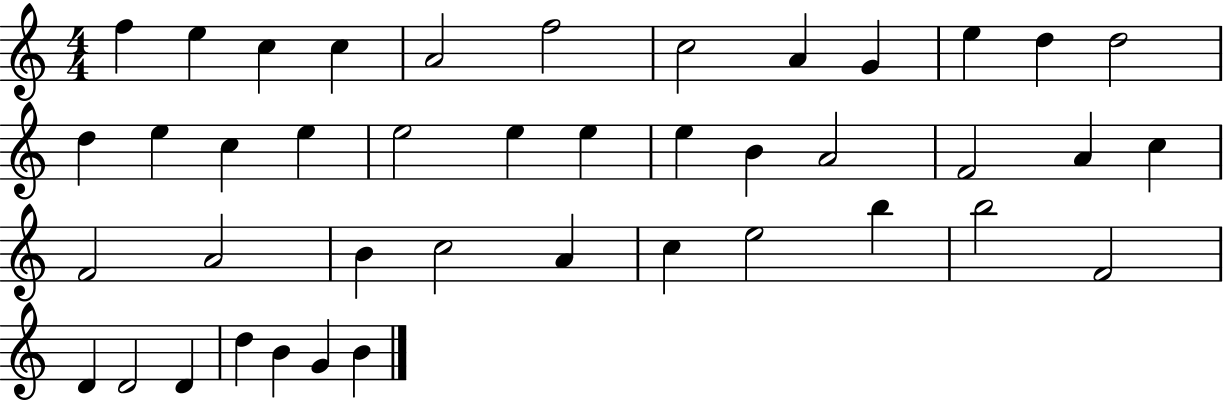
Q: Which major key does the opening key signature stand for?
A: C major